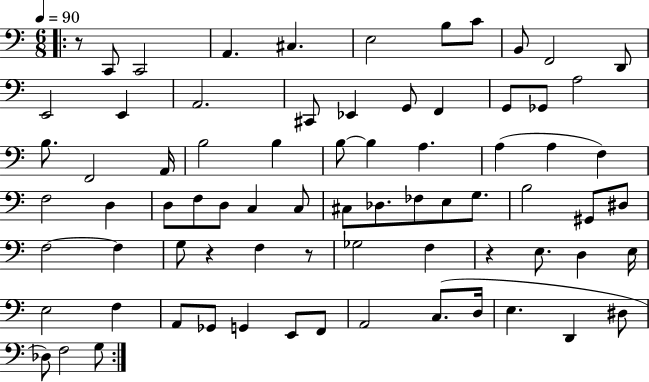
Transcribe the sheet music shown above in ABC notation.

X:1
T:
M:6/8
L:1/8
Q:1/4=90
K:C clef=bass
|: z C,, C,,4 | A,,3 ^C,3 | E,4 B, C | B,, F,,4 D,, |
E,,4 E,,2 | A,,6 | ^C,, _E,,2 G,, F,,2 | G,, _G,, A,4 |
B,3/2 F,,4 A,,/2 | B,4 B,2 | B,- B,2 A,3 | (A,2 A,2 F,2) |
F,4 D,2 | D, F, D, C,2 C, | ^C, _D,3/2 _F, E, G,3/2 | B,4 ^G,, ^D, |
F,4- F,2 | G, z2 F,2 z | _G,4 F,2 | z2 E,3/2 D,2 E,/2 |
E,4 F,2 | A,, _G,, =G,,2 E,, F,, | A,,4 (C,3/2 D,/2 | E,3 D,,2 ^D, |
_D,) F,4 G, :|